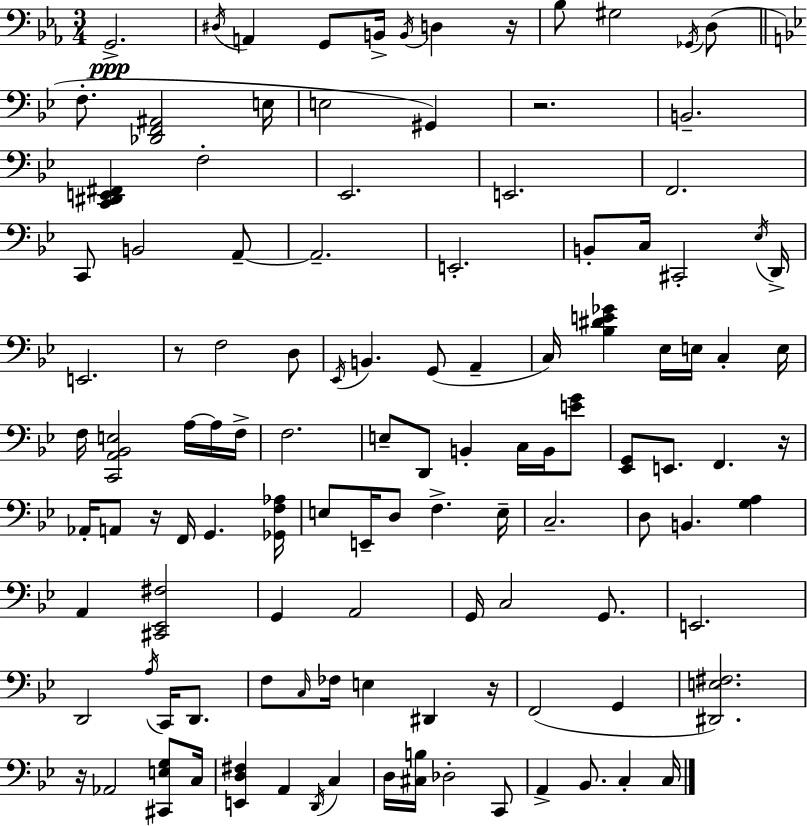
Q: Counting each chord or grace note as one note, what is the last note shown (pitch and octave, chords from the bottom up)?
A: C3